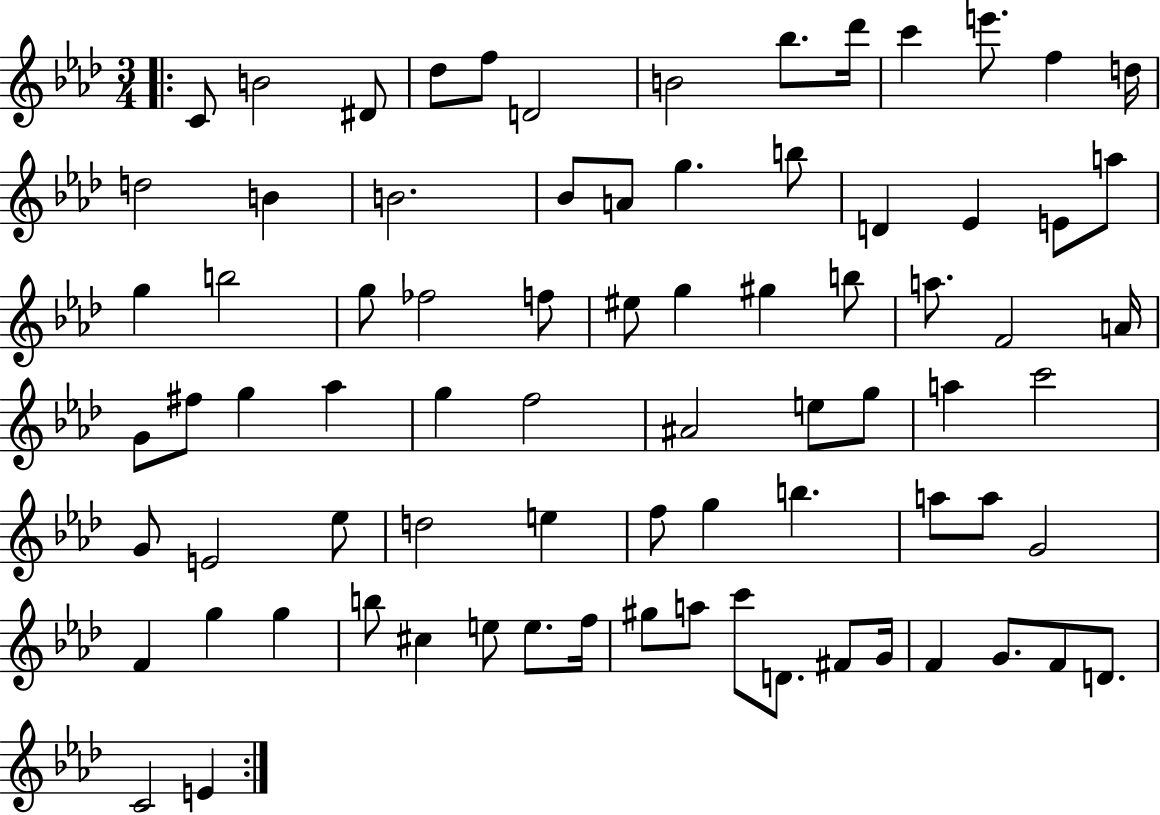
C4/e B4/h D#4/e Db5/e F5/e D4/h B4/h Bb5/e. Db6/s C6/q E6/e. F5/q D5/s D5/h B4/q B4/h. Bb4/e A4/e G5/q. B5/e D4/q Eb4/q E4/e A5/e G5/q B5/h G5/e Fb5/h F5/e E#5/e G5/q G#5/q B5/e A5/e. F4/h A4/s G4/e F#5/e G5/q Ab5/q G5/q F5/h A#4/h E5/e G5/e A5/q C6/h G4/e E4/h Eb5/e D5/h E5/q F5/e G5/q B5/q. A5/e A5/e G4/h F4/q G5/q G5/q B5/e C#5/q E5/e E5/e. F5/s G#5/e A5/e C6/e D4/e. F#4/e G4/s F4/q G4/e. F4/e D4/e. C4/h E4/q